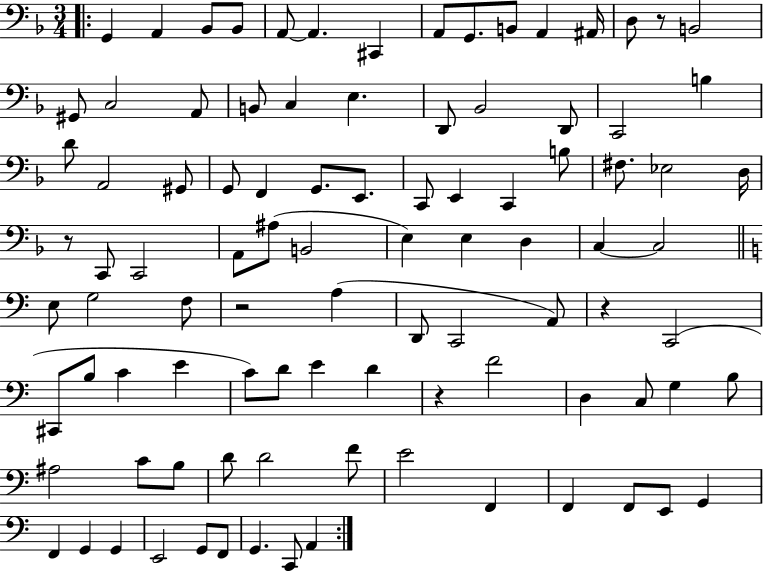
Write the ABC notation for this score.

X:1
T:
M:3/4
L:1/8
K:F clef=bass
|: G,,2 A,,2 B,, B,, | A,,- A,,3 ^C,,2 | A,, G,,3/2 =B,, A,,2 ^A,,/2 | D, z =B,,4 |
^G,, C,4 A,, | =B,, C,2 E,3 | D,, B,,4 D,, | C,,4 =B,2 |
D A,,4 ^G,, | G,, F,,2 G,,3/2 E,,3/2 | C,, E,,2 C,,2 =B, | ^F,3/2 _E,4 D,/2 |
z C,, C,,4 | A,, (^A, =B,,4 | E,2) E,2 D,2 | C,2- C,4 ||
K:C clef=bass
E, G,4 F, | z4 (A,2 | D,, C,,4 A,,) | z2 (C,,4 |
^C,, B, =C2 E2 | C) D E2 D2 | z2 F4 | D,2 C, G,2 B, |
^A,4 C B, | D D4 F | E4 F,,2 | F,,2 F,, E,, G,,2 |
F,,2 G,,2 G,,2 | E,,4 G,, F,, | G,,3 C,, A,,2 :|